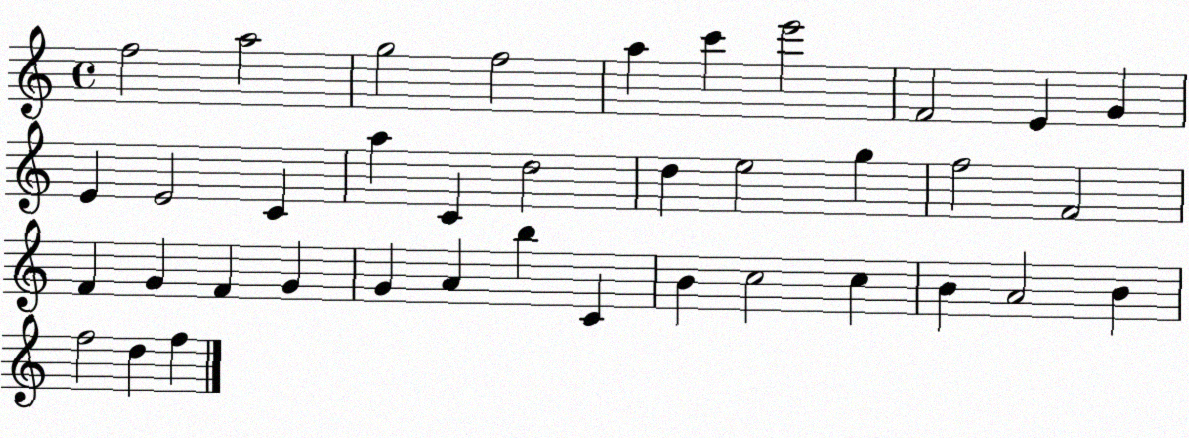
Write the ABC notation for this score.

X:1
T:
M:C
L:1/8
K:C
f4 a4 | g4 f4 | a2 c'2 e'4 | F4 E2 G2 |
E2 E4 C2 | a2 C2 d4 | d2 e4 g2 | f4 F4 |
F2 G2 F2 G2 | G2 A2 b2 C2 | B2 c4 c2 | B2 A4 B2 |
f4 d2 f2 |]